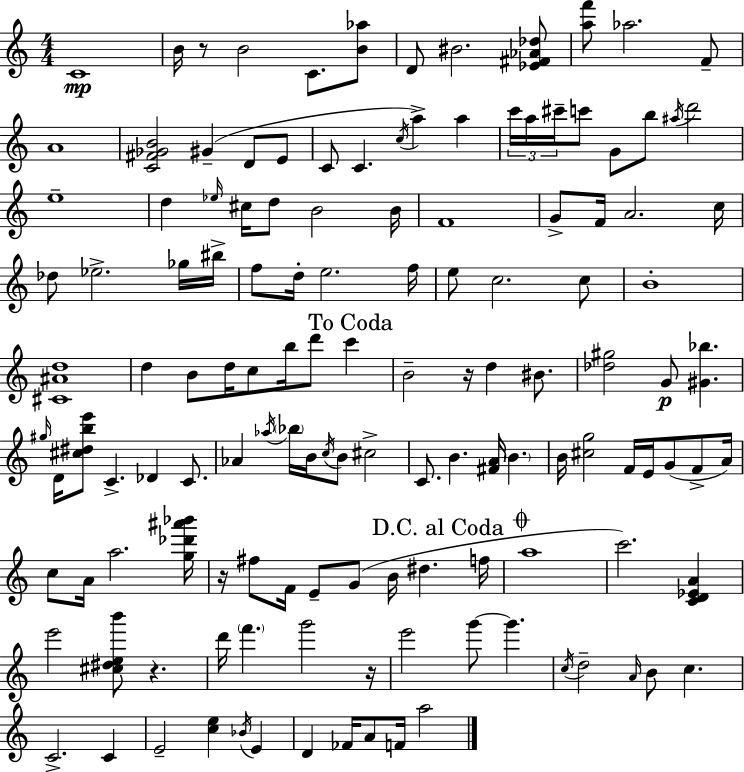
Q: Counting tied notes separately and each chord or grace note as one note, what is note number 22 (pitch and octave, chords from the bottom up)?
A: C6